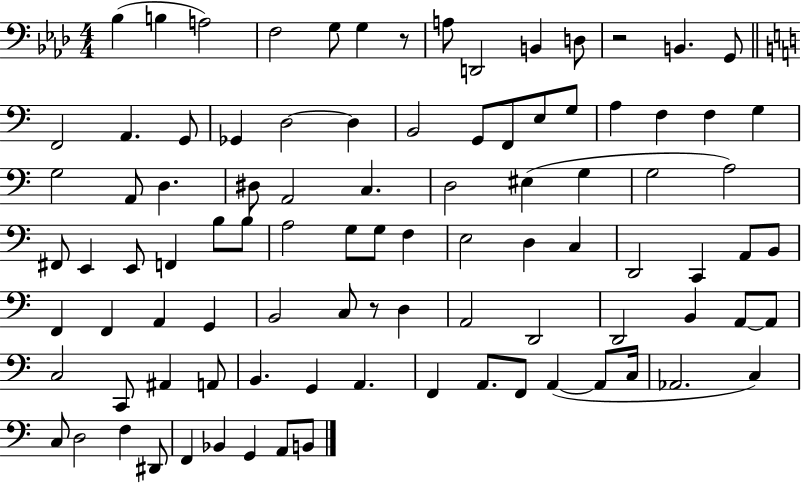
Bb3/q B3/q A3/h F3/h G3/e G3/q R/e A3/e D2/h B2/q D3/e R/h B2/q. G2/e F2/h A2/q. G2/e Gb2/q D3/h D3/q B2/h G2/e F2/e E3/e G3/e A3/q F3/q F3/q G3/q G3/h A2/e D3/q. D#3/e A2/h C3/q. D3/h E#3/q G3/q G3/h A3/h F#2/e E2/q E2/e F2/q B3/e B3/e A3/h G3/e G3/e F3/q E3/h D3/q C3/q D2/h C2/q A2/e B2/e F2/q F2/q A2/q G2/q B2/h C3/e R/e D3/q A2/h D2/h D2/h B2/q A2/e A2/e C3/h C2/e A#2/q A2/e B2/q. G2/q A2/q. F2/q A2/e. F2/e A2/q A2/e C3/s Ab2/h. C3/q C3/e D3/h F3/q D#2/e F2/q Bb2/q G2/q A2/e B2/e